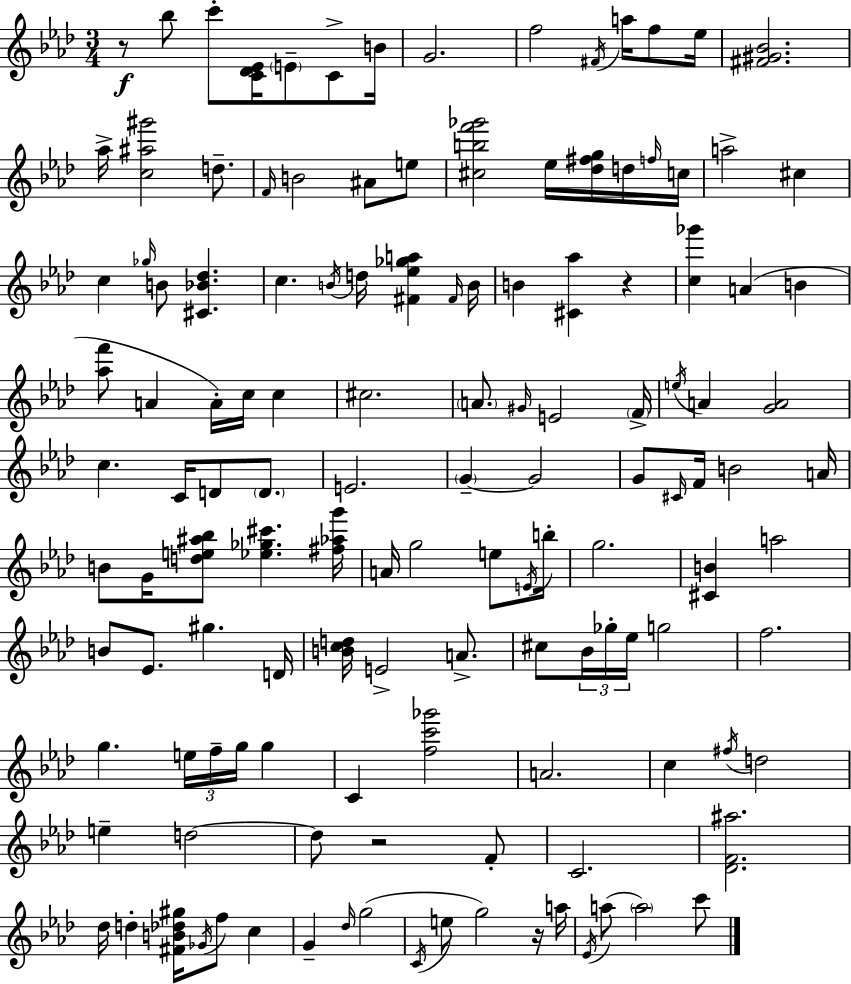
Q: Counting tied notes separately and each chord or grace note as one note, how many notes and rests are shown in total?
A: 132